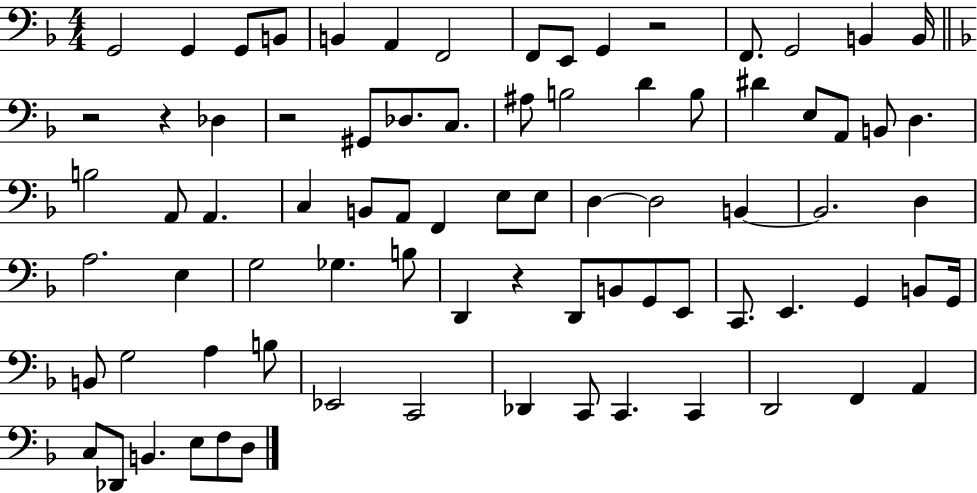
X:1
T:
M:4/4
L:1/8
K:F clef=bass
G,,4 G,,2 G,, =B,, | =B,,2 A,,2 F,,4 | F,, E,, G,,2 z4 | F,,3/2 G,,4 =B,,2 =B,,/2 ||
K:F clef=bass
z4 z2 _D,2 | z4 ^G,, _D,3/2 C,3/2 | ^A, =B,4 D2 =B, | ^D2 E, A,, =B,, =D,3 |
=B,4 A,, A,,3 | C,2 =B,, A,, F,,2 E, E, | D,2- D,4 =B,,2- | =B,,6 D,2 |
A,6 E,2 | G,4 _G,3 =B, | D,,2 z2 D,, =B,, G,, E,, | C,,3/2 E,,3 G,,2 =B,, G,,/2 |
=B,, G,4 A,2 =B, | _E,,4 C,,4 | _D,,2 C,, C,,3 C,,2 | D,,4 F,,2 A,,2 |
C, _D,, =B,,3 E, F, =D, |]